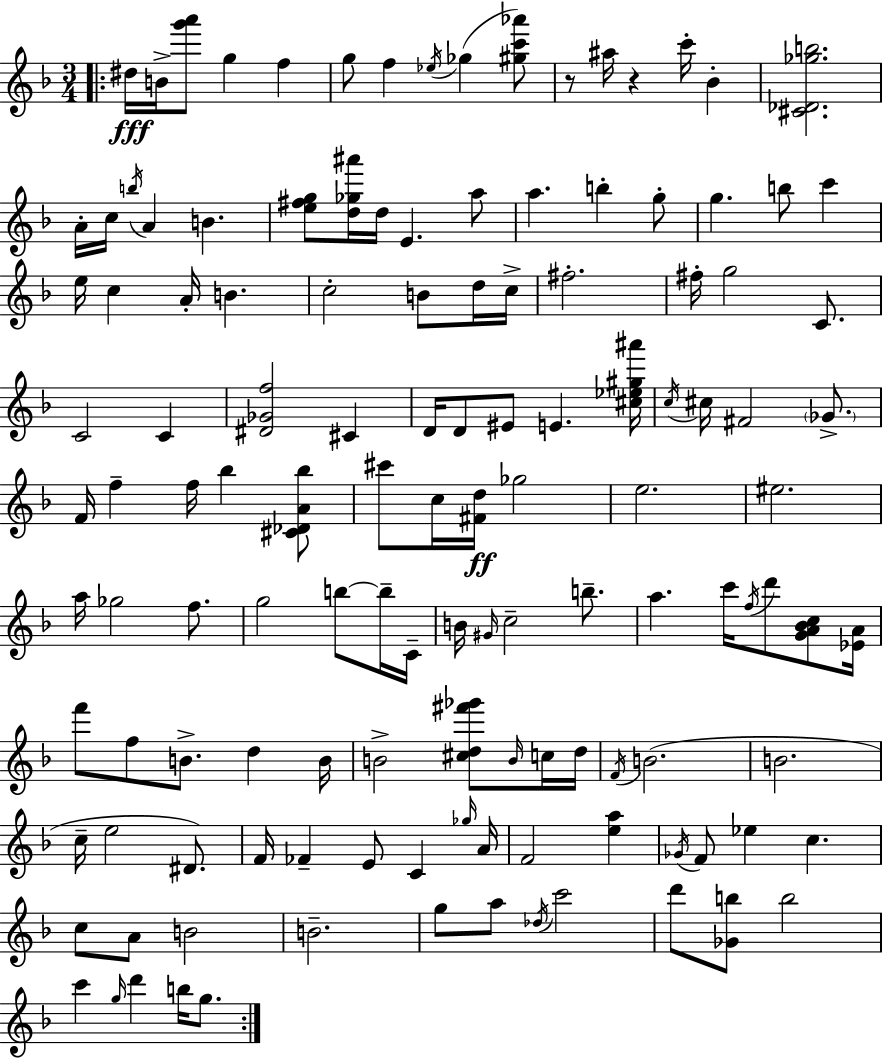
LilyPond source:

{
  \clef treble
  \numericTimeSignature
  \time 3/4
  \key f \major
  \repeat volta 2 { \bar ".|:" dis''16\fff b'16-> <g''' a'''>8 g''4 f''4 | g''8 f''4 \acciaccatura { ees''16 }( ges''4 <gis'' c''' aes'''>8) | r8 ais''16 r4 c'''16-. bes'4-. | <cis' des' ges'' b''>2. | \break a'16-. c''16 \acciaccatura { b''16 } a'4 b'4. | <e'' fis'' g''>8 <d'' ges'' ais'''>16 d''16 e'4. a''8 | a''4. b''4-. g''8-. | g''4. b''8 c'''4 | \break e''16 c''4 a'16-. b'4. | c''2-. b'8 d''16 c''16-> | fis''2.-. | fis''16-. g''2 c'8. | \break c'2 c'4 | <dis' ges' f''>2 cis'4 | d'16 d'8 eis'8 e'4. <cis'' ees'' gis'' ais'''>16 | \acciaccatura { c''16 } cis''16 fis'2 \parenthesize ges'8.-> | \break f'16 f''4-- f''16 bes''4 <cis' des' a' bes''>8 | cis'''8 c''16 <fis' d''>16\ff ges''2 | e''2. | eis''2. | \break a''16 ges''2 f''8. | g''2 b''8~ b''16-- c'16-- | b'16 \grace { gis'16 } c''2-- b''8.-- | a''4. c'''16 \acciaccatura { f''16 } d'''8 <g' a' bes' c''>8 <ees' a'>16 | \break f'''8 f''8 b'8.-> d''4 b'16 | b'2-> <cis'' d'' fis''' ges'''>8 \grace { b'16 } c''16 d''16 | \acciaccatura { f'16 }( b'2. | b'2. | \break c''16-- e''2 dis'8.) | f'16 fes'4-- e'8 c'4 \grace { ges''16 } a'16 | f'2 <e'' a''>4 | \acciaccatura { ges'16 } f'8 ees''4 c''4. | \break c''8 a'8 b'2 | b'2.-- | g''8 a''8 \acciaccatura { des''16 } c'''2 | d'''8 <ges' b''>8 b''2 | \break c'''4 \grace { g''16 } d'''4 b''16 g''8. | }
}